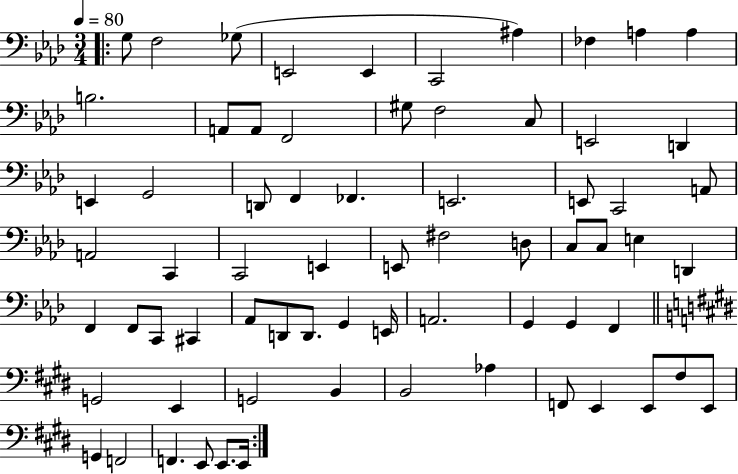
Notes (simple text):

G3/e F3/h Gb3/e E2/h E2/q C2/h A#3/q Fb3/q A3/q A3/q B3/h. A2/e A2/e F2/h G#3/e F3/h C3/e E2/h D2/q E2/q G2/h D2/e F2/q Fb2/q. E2/h. E2/e C2/h A2/e A2/h C2/q C2/h E2/q E2/e F#3/h D3/e C3/e C3/e E3/q D2/q F2/q F2/e C2/e C#2/q Ab2/e D2/e D2/e. G2/q E2/s A2/h. G2/q G2/q F2/q G2/h E2/q G2/h B2/q B2/h Ab3/q F2/e E2/q E2/e F#3/e E2/e G2/q F2/h F2/q. E2/e E2/e. E2/s